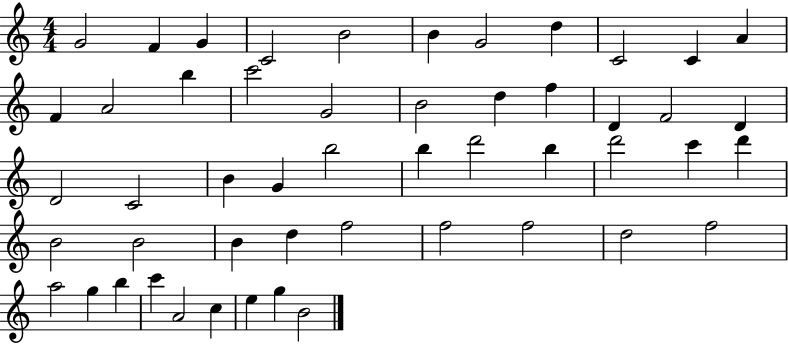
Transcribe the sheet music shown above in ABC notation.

X:1
T:
M:4/4
L:1/8
K:C
G4 F2 G2 | C4 B4 | B2 G4 d2 | C4 C2 A2 |
F2 A4 b2 | c'4 G4 | B4 d2 f2 | D2 F4 D2 |
D4 C4 | B2 G2 b4 | b2 d'4 b2 | d'4 c'2 d'2 |
B4 B4 | B2 d2 f4 | f4 f4 | d4 f4 |
a4 g2 b2 | c'2 A4 c2 | e2 g2 B4 |]